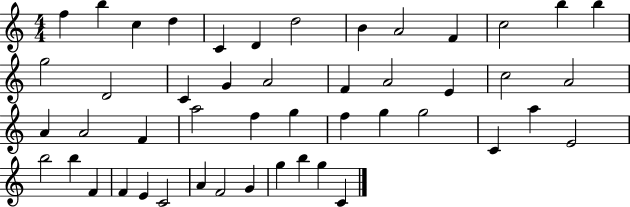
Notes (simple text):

F5/q B5/q C5/q D5/q C4/q D4/q D5/h B4/q A4/h F4/q C5/h B5/q B5/q G5/h D4/h C4/q G4/q A4/h F4/q A4/h E4/q C5/h A4/h A4/q A4/h F4/q A5/h F5/q G5/q F5/q G5/q G5/h C4/q A5/q E4/h B5/h B5/q F4/q F4/q E4/q C4/h A4/q F4/h G4/q G5/q B5/q G5/q C4/q